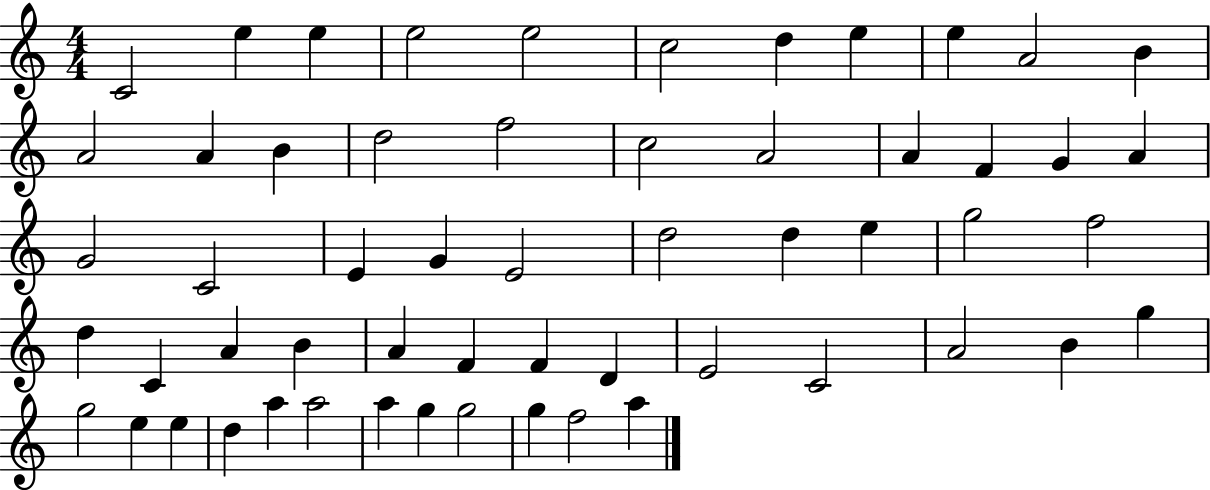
{
  \clef treble
  \numericTimeSignature
  \time 4/4
  \key c \major
  c'2 e''4 e''4 | e''2 e''2 | c''2 d''4 e''4 | e''4 a'2 b'4 | \break a'2 a'4 b'4 | d''2 f''2 | c''2 a'2 | a'4 f'4 g'4 a'4 | \break g'2 c'2 | e'4 g'4 e'2 | d''2 d''4 e''4 | g''2 f''2 | \break d''4 c'4 a'4 b'4 | a'4 f'4 f'4 d'4 | e'2 c'2 | a'2 b'4 g''4 | \break g''2 e''4 e''4 | d''4 a''4 a''2 | a''4 g''4 g''2 | g''4 f''2 a''4 | \break \bar "|."
}